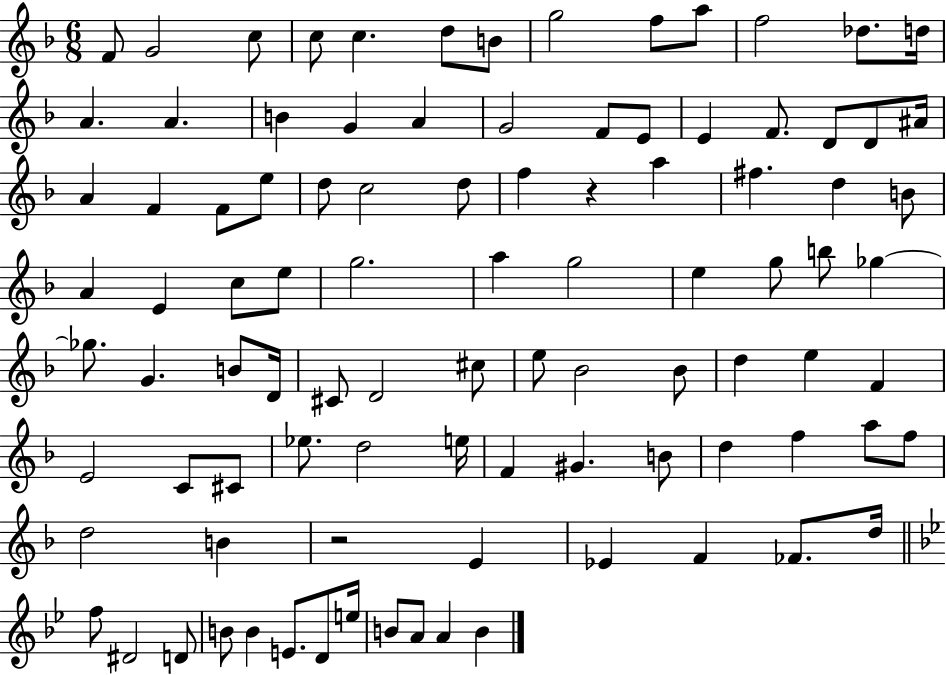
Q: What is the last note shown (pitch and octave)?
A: B4